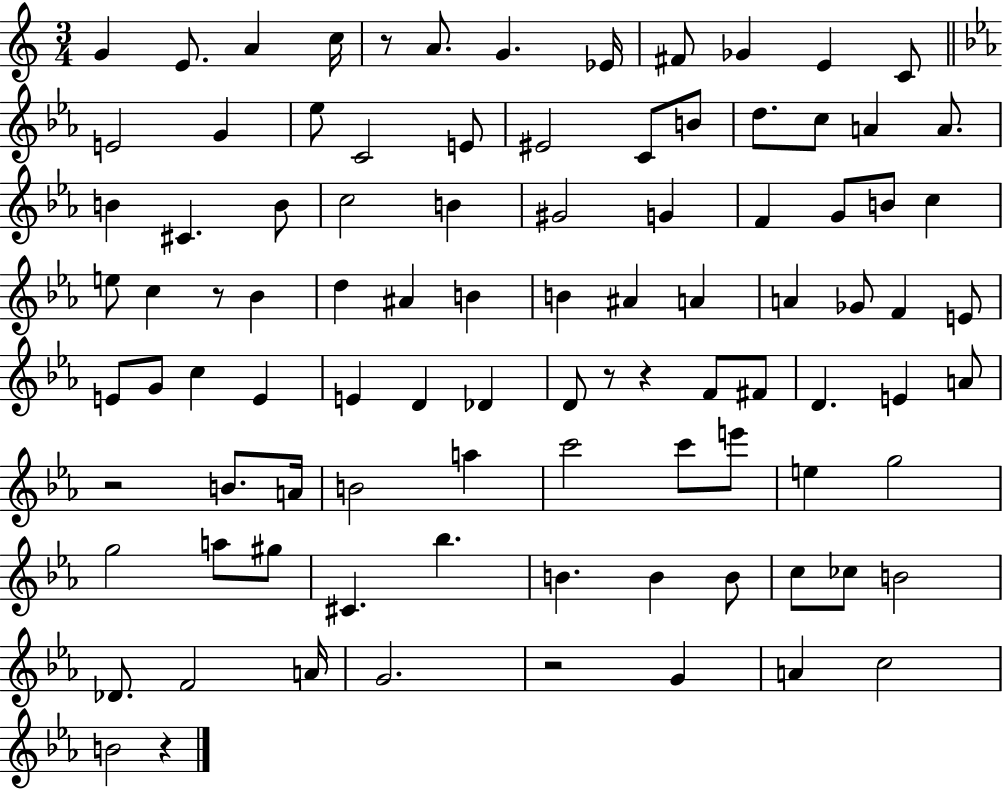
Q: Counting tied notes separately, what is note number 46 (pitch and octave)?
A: F4